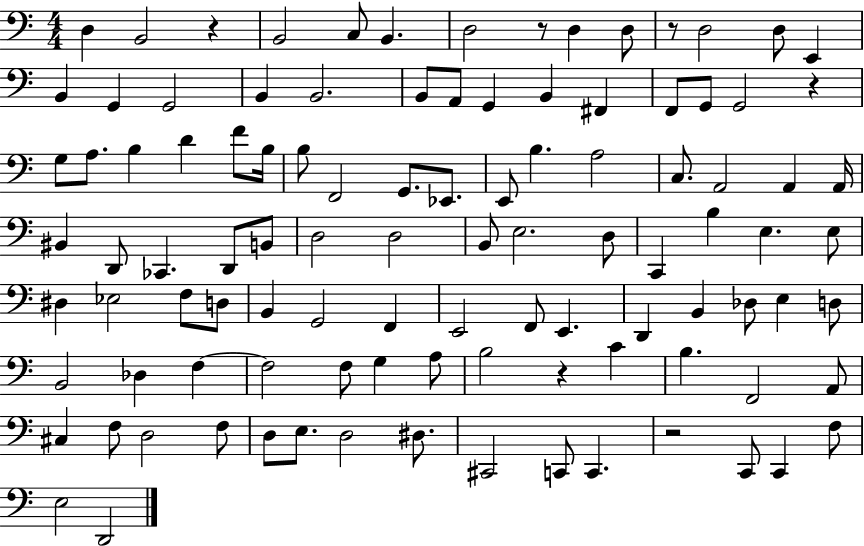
D3/q B2/h R/q B2/h C3/e B2/q. D3/h R/e D3/q D3/e R/e D3/h D3/e E2/q B2/q G2/q G2/h B2/q B2/h. B2/e A2/e G2/q B2/q F#2/q F2/e G2/e G2/h R/q G3/e A3/e. B3/q D4/q F4/e B3/s B3/e F2/h G2/e. Eb2/e. E2/e B3/q. A3/h C3/e. A2/h A2/q A2/s B#2/q D2/e Cb2/q. D2/e B2/e D3/h D3/h B2/e E3/h. D3/e C2/q B3/q E3/q. E3/e D#3/q Eb3/h F3/e D3/e B2/q G2/h F2/q E2/h F2/e E2/q. D2/q B2/q Db3/e E3/q D3/e B2/h Db3/q F3/q F3/h F3/e G3/q A3/e B3/h R/q C4/q B3/q. F2/h A2/e C#3/q F3/e D3/h F3/e D3/e E3/e. D3/h D#3/e. C#2/h C2/e C2/q. R/h C2/e C2/q F3/e E3/h D2/h